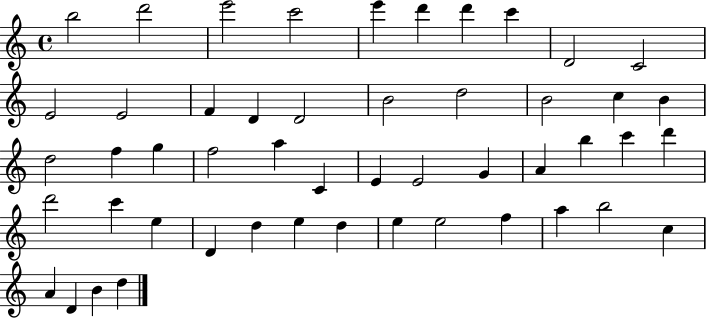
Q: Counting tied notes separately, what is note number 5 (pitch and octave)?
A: E6